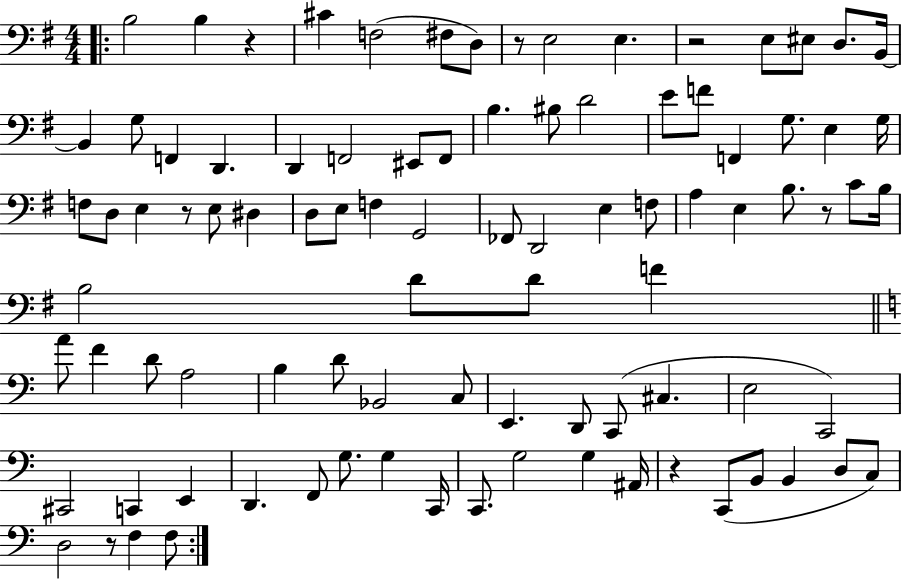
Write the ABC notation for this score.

X:1
T:
M:4/4
L:1/8
K:G clef=bass
|: B,4 B,2 z2 | ^C2 (=F,4 ^F, D,) | z E,4 E,3 | z4 E, ^E, D,3/2 B,,/2- |
B,,2 G, =F,,2 D,,3 | D,,2 =F,,4 ^E,, =F,, | B,3 ^B, D4 | E =F =F,,2 G,3/2 E,2 G,/2 |
=F, D, E,2 z E, ^D,2 | D, E, =F,2 G,,4 | _F,, D,,4 E,2 =F, | A,2 E,2 B,3/2 z C B,/2 |
B,4 D D =F2 ||
K:Am clef=bass
A F2 D A,4 | B,2 D _B,,4 C, | E,,3 D,, (C,, ^C,3 | E,4 C,,4) |
^C,,4 =C,,2 E,,2 | D,,3 F,, G,3/2 G,2 C,,/2 | C,,3/2 G,4 G,2 ^A,,/2 | z2 (C,, B,, B,,2 D, C,) |
D,4 z F,2 F, :|